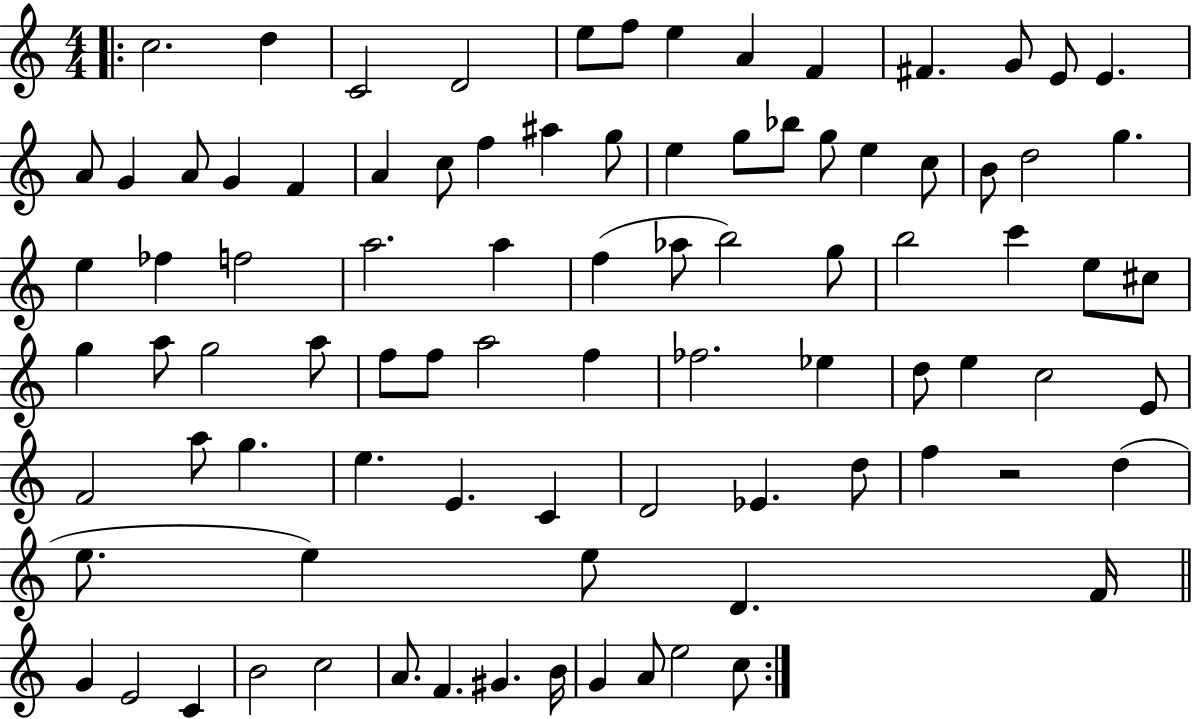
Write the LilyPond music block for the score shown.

{
  \clef treble
  \numericTimeSignature
  \time 4/4
  \key c \major
  \repeat volta 2 { \bar ".|:" c''2. d''4 | c'2 d'2 | e''8 f''8 e''4 a'4 f'4 | fis'4. g'8 e'8 e'4. | \break a'8 g'4 a'8 g'4 f'4 | a'4 c''8 f''4 ais''4 g''8 | e''4 g''8 bes''8 g''8 e''4 c''8 | b'8 d''2 g''4. | \break e''4 fes''4 f''2 | a''2. a''4 | f''4( aes''8 b''2) g''8 | b''2 c'''4 e''8 cis''8 | \break g''4 a''8 g''2 a''8 | f''8 f''8 a''2 f''4 | fes''2. ees''4 | d''8 e''4 c''2 e'8 | \break f'2 a''8 g''4. | e''4. e'4. c'4 | d'2 ees'4. d''8 | f''4 r2 d''4( | \break e''8. e''4) e''8 d'4. f'16 | \bar "||" \break \key c \major g'4 e'2 c'4 | b'2 c''2 | a'8. f'4. gis'4. b'16 | g'4 a'8 e''2 c''8 | \break }
}